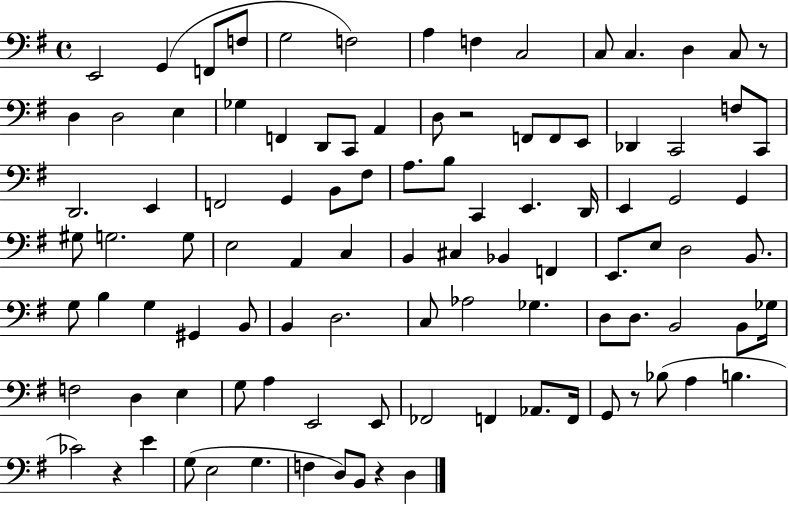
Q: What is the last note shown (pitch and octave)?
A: D3